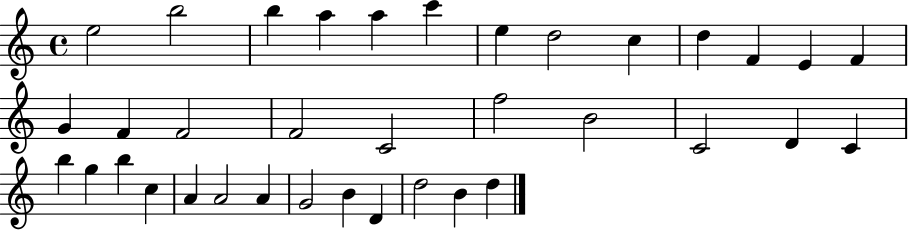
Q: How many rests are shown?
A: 0